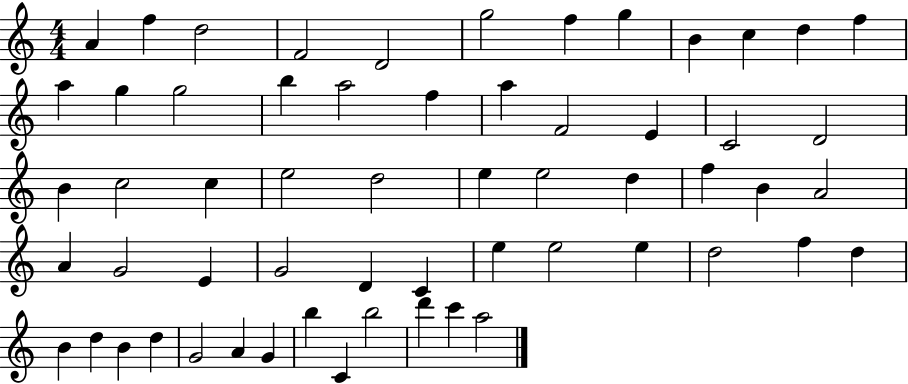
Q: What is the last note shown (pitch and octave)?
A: A5